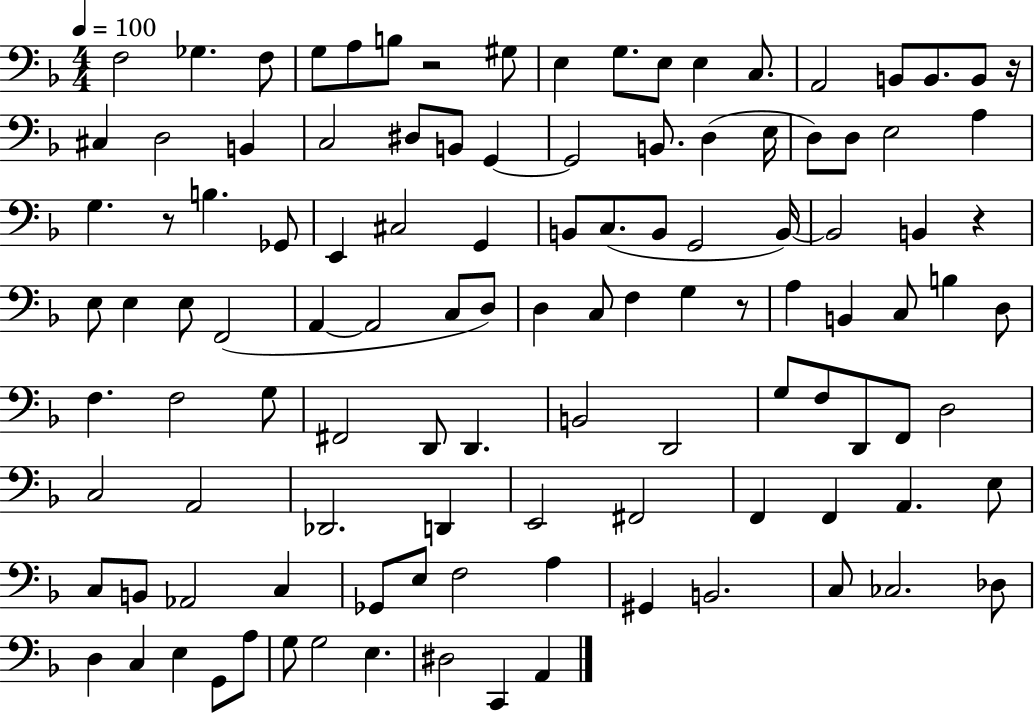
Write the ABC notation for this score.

X:1
T:
M:4/4
L:1/8
Q:1/4=100
K:F clef=bass
F,4 _G,3 F, | G, A, =B, z4 ^G, | E,2 G,3/2 E, E,2 C,3/2 | A,,4 =B,, =B,,3/2 =B,, z/2 |
^C,2 D,4 =B,,2 | C,4 ^D, =B,, G,,2- | G,,4 =B,,3/2 (D,2 E,/2 | D,) D, E,4 A,2 |
G,3 z =B,3 _G,, | E,,2 ^C,4 G,,2 | =B,, (C,3/2 =B,, G,,4 =B,,/2-) | =B,,4 =B,,2 z2 |
E, E,2 E, (F,,4 | A,,2- A,,4 C, D,) | D,2 C, F,2 G,2 z | A,2 =B,,2 C, =B,2 D, |
F,3 F,4 G, | ^F,,4 D,, D,,3 | =B,,4 D,,4 | G, F, D,, F,, D,4 |
C,4 A,,4 | _D,,6 =D,,2 | E,,4 ^F,,4 | F,,2 F,,2 A,,3 E, |
C, =B,, _A,,4 C,2 | _G,, E, F,4 A,2 | ^G,,2 =B,,6 | C, _C,6 _D, |
D,2 C,2 E,2 G,, A, | G, G,4 E,3 | ^D,4 C,,2 A,,2 |]